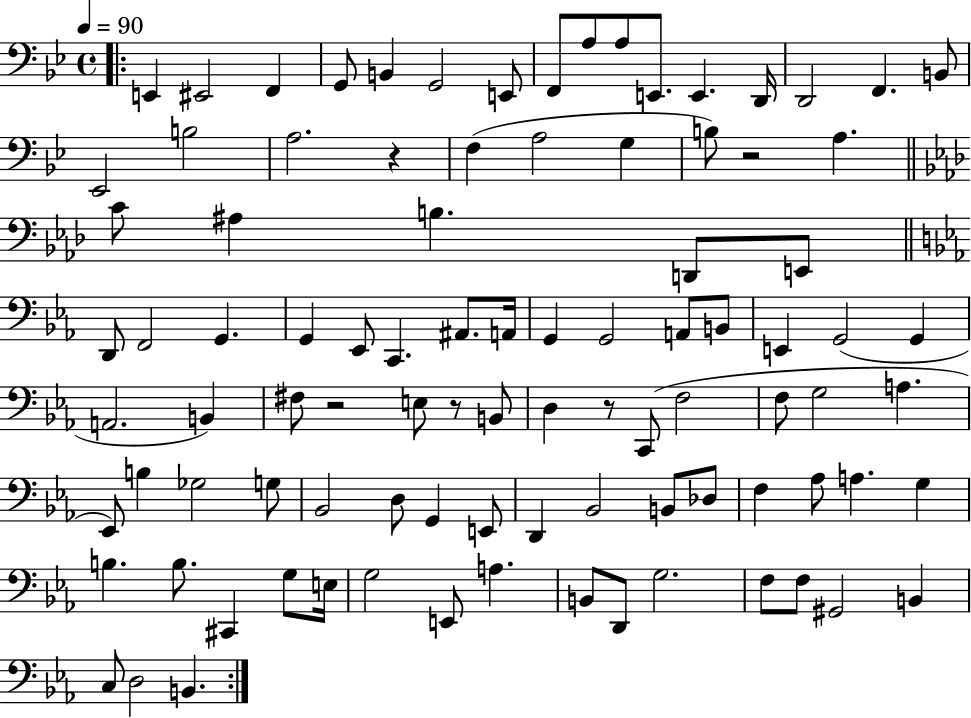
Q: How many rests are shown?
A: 5